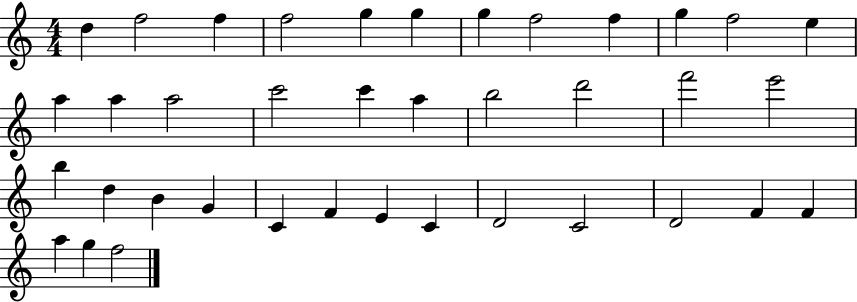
{
  \clef treble
  \numericTimeSignature
  \time 4/4
  \key c \major
  d''4 f''2 f''4 | f''2 g''4 g''4 | g''4 f''2 f''4 | g''4 f''2 e''4 | \break a''4 a''4 a''2 | c'''2 c'''4 a''4 | b''2 d'''2 | f'''2 e'''2 | \break b''4 d''4 b'4 g'4 | c'4 f'4 e'4 c'4 | d'2 c'2 | d'2 f'4 f'4 | \break a''4 g''4 f''2 | \bar "|."
}